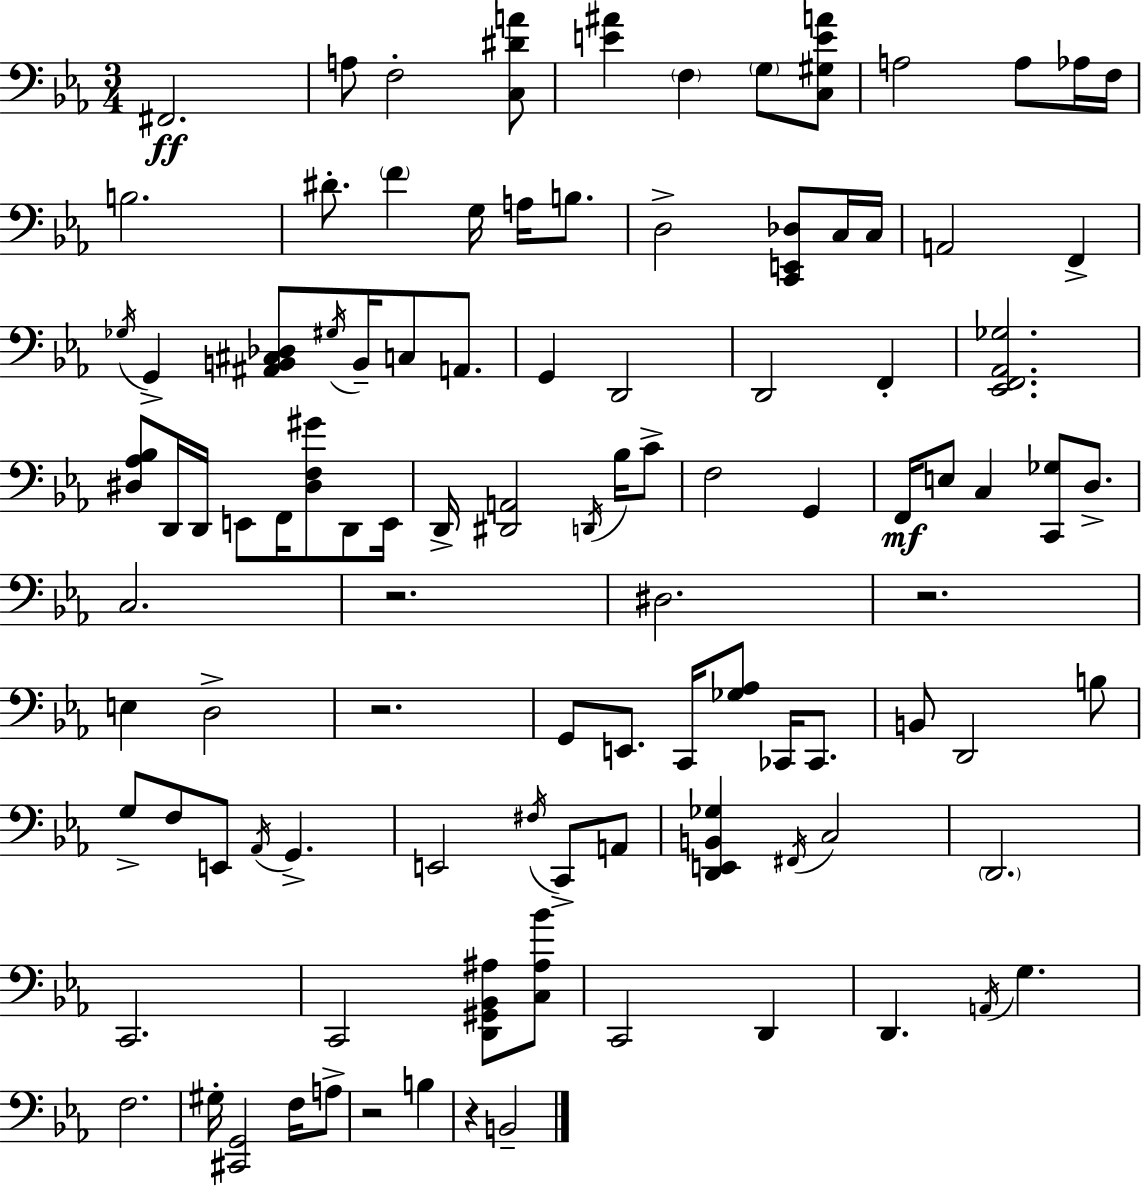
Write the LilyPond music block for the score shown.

{
  \clef bass
  \numericTimeSignature
  \time 3/4
  \key c \minor
  fis,2.\ff | a8 f2-. <c dis' a'>8 | <e' ais'>4 \parenthesize f4 \parenthesize g8 <c gis e' a'>8 | a2 a8 aes16 f16 | \break b2. | dis'8.-. \parenthesize f'4 g16 a16 b8. | d2-> <c, e, des>8 c16 c16 | a,2 f,4-> | \break \acciaccatura { ges16 } g,4-> <ais, b, cis des>8 \acciaccatura { gis16 } b,16-- c8 a,8. | g,4 d,2 | d,2 f,4-. | <ees, f, aes, ges>2. | \break <dis aes bes>8 d,16 d,16 e,8 f,16 <dis f gis'>8 d,8 e,16 | d,16-> <dis, a,>2 \acciaccatura { d,16 } bes16 c'8-> | f2 g,4 | f,16\mf e8 c4 <c, ges>8 d8.-> | \break c2. | r2. | dis2. | r2. | \break e4 d2-> | r2. | g,8 e,8. c,16 <ges aes>8 ces,16 ces,8. | b,8 d,2 b8 | \break g8-> f8 e,8 \acciaccatura { aes,16 } g,4.-> | e,2 \acciaccatura { fis16 } c,8-> a,8 | <d, e, b, ges>4 \acciaccatura { fis,16 } c2 | \parenthesize d,2. | \break c,2. | c,2 <d, gis, bes, ais>8 <c ais bes'>8 | c,2 d,4 | d,4. \acciaccatura { a,16 } g4. | \break f2. | gis16-. <cis, g,>2 f16 a8-> | r2 b4 | r4 b,2-- | \break \bar "|."
}